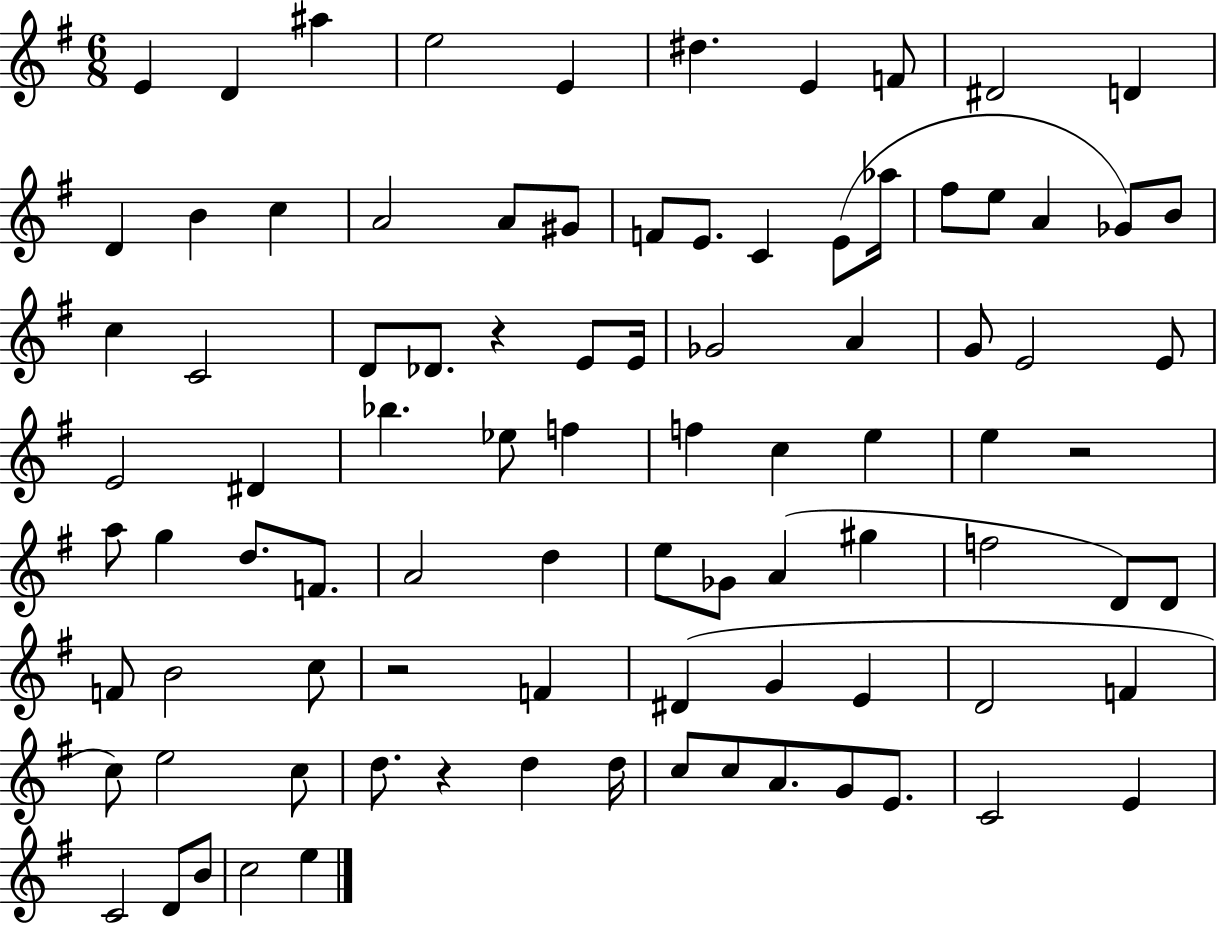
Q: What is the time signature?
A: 6/8